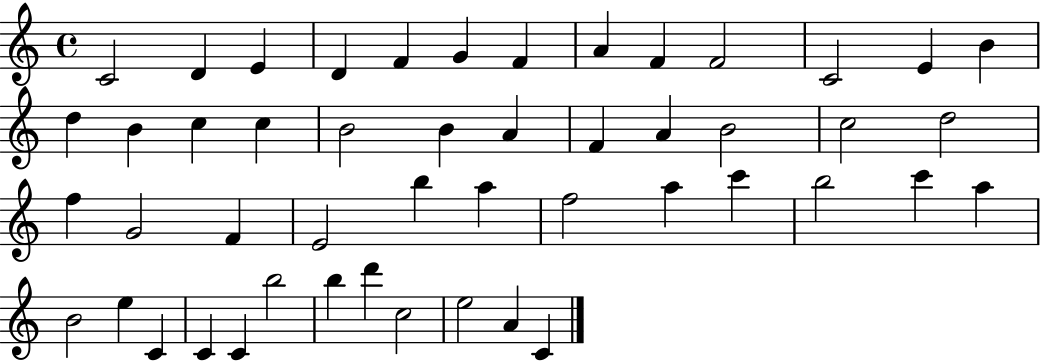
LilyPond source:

{
  \clef treble
  \time 4/4
  \defaultTimeSignature
  \key c \major
  c'2 d'4 e'4 | d'4 f'4 g'4 f'4 | a'4 f'4 f'2 | c'2 e'4 b'4 | \break d''4 b'4 c''4 c''4 | b'2 b'4 a'4 | f'4 a'4 b'2 | c''2 d''2 | \break f''4 g'2 f'4 | e'2 b''4 a''4 | f''2 a''4 c'''4 | b''2 c'''4 a''4 | \break b'2 e''4 c'4 | c'4 c'4 b''2 | b''4 d'''4 c''2 | e''2 a'4 c'4 | \break \bar "|."
}